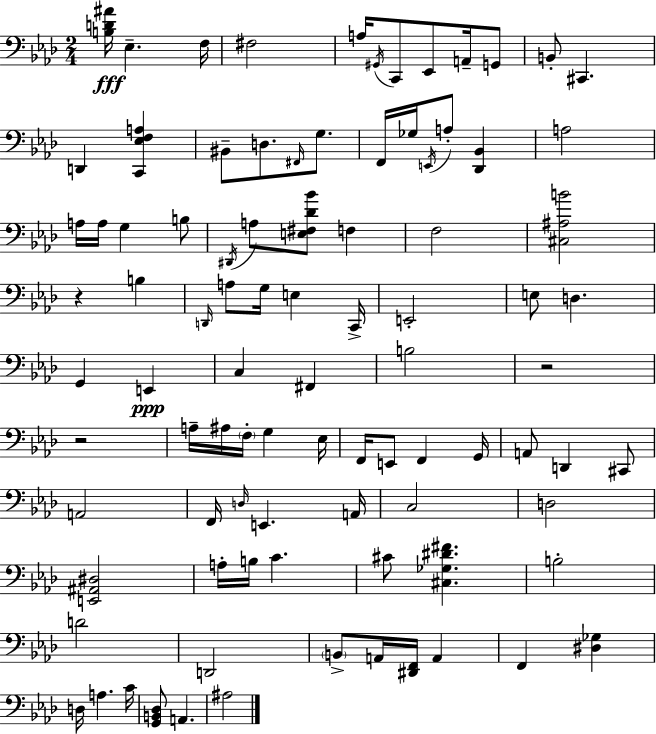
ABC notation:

X:1
T:
M:2/4
L:1/8
K:Fm clef=bass
!fff![=B,=D^A]/2 !tenuto!E,3 F,/2 | ^F,4 | =A,/2 {/^G,,/2} C,, E,, !tenuto!=A,,/2 =G,, | .=B,, ^C,,3 |
=D,,2 [C,,E,F,=A,]2 | !tenuto!^B,, =D,3/2 {^F,,/2} G,3/2 | F,,/2 _G,/2 {/=E,,/2} .=A, [D,,B,,]2 | =A,4 |
=A,/2 =A,/2 G,2 =B, | {/^D,,/2} =A, [=E,^F,_DB] =F,2 | F,4 | [^C,^A,=B]4 |
z2 =B,2 | {=D,,/2} =A, G,/2 =E,2 !accent!C,,/2 | .=E,,4 | =E, =D,3 |
G,,2 !ppp!=E,,2 | C,2 ^F,,2 | =B,4 | z4 |
z4 | !tenuto!=A,/2 ^A,/2 .F,/2 G,2 E,/2 | F,,/2 =E,, F,,2 G,,/2 | =A,, =D,,2 ^C,, |
=A,,4 | F,,/2 {=D,/2} =E,,3 =A,,/2 | C,4 | =D,4 |
[=E,,^A,,^D,]4 | .=A,/2 =B,/2 C3 | ^C [^C,_G,^D^F]3 | .=B,4 |
=D4 | =D,,4 | !accent!=B,, =A,,/2 [^D,,F,,]/2 =A,,2 | F,,2 [^D,_G,]2 |
=D,/2 =A,3 C/2 | [G,,=B,,D,] =A,,3 | ^A,4 |]